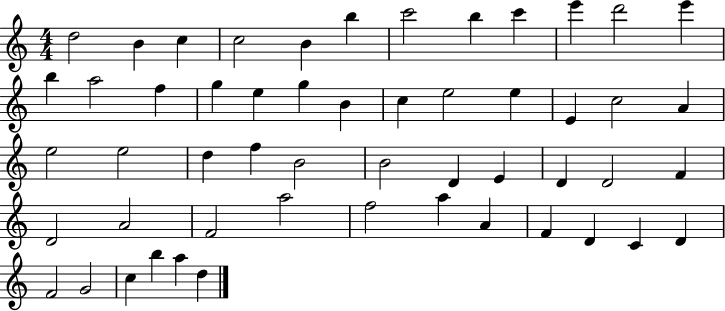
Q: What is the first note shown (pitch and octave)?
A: D5